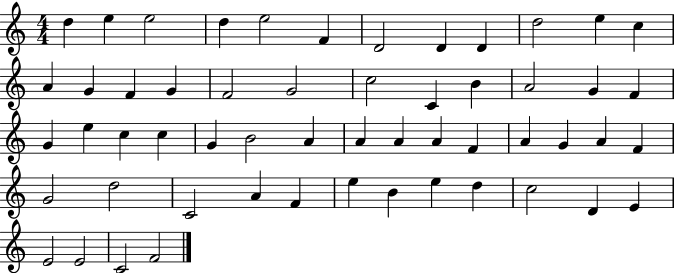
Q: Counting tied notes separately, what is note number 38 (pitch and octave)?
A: A4